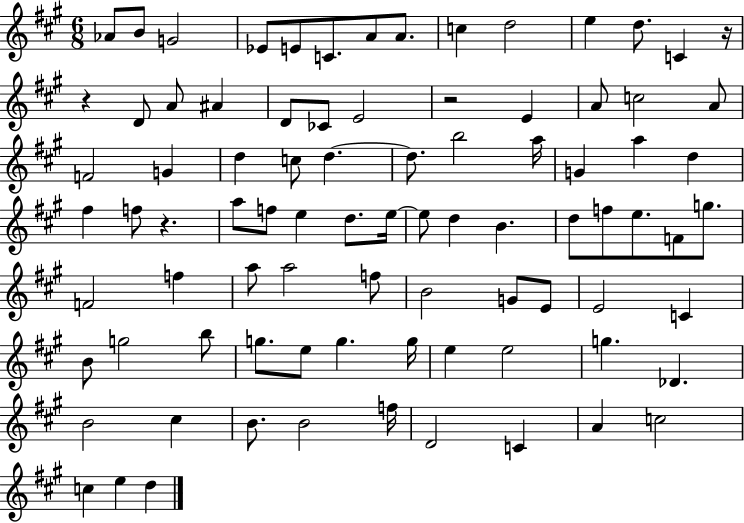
X:1
T:
M:6/8
L:1/8
K:A
_A B =G4 | _E =E =C3/2 A A3/2 | =c2 d4 | e2 d3/2 =C2 z/2 |
z2 D A ^A2 | D _C E4 | z4 E2 | A =c4 A |
=F4 =G2 | d2 =c d3- | d3/2 b4 a/2 | =G2 a2 d2 |
f2 =f z3 | a =f e2 d3/2 e/2- | e d2 B3 | d =f e3/2 =F =g3/2 |
=F4 =f2 | a a4 =f | B4 =G E | E4 =C2 |
B =g4 b | =g3/2 e =g3 =g/2 | e2 e4 | =g3 _D3 |
B4 c2 | B3/2 B4 =f/2 | D4 =C2 | A2 =c4 |
=c2 e2 d2 |]